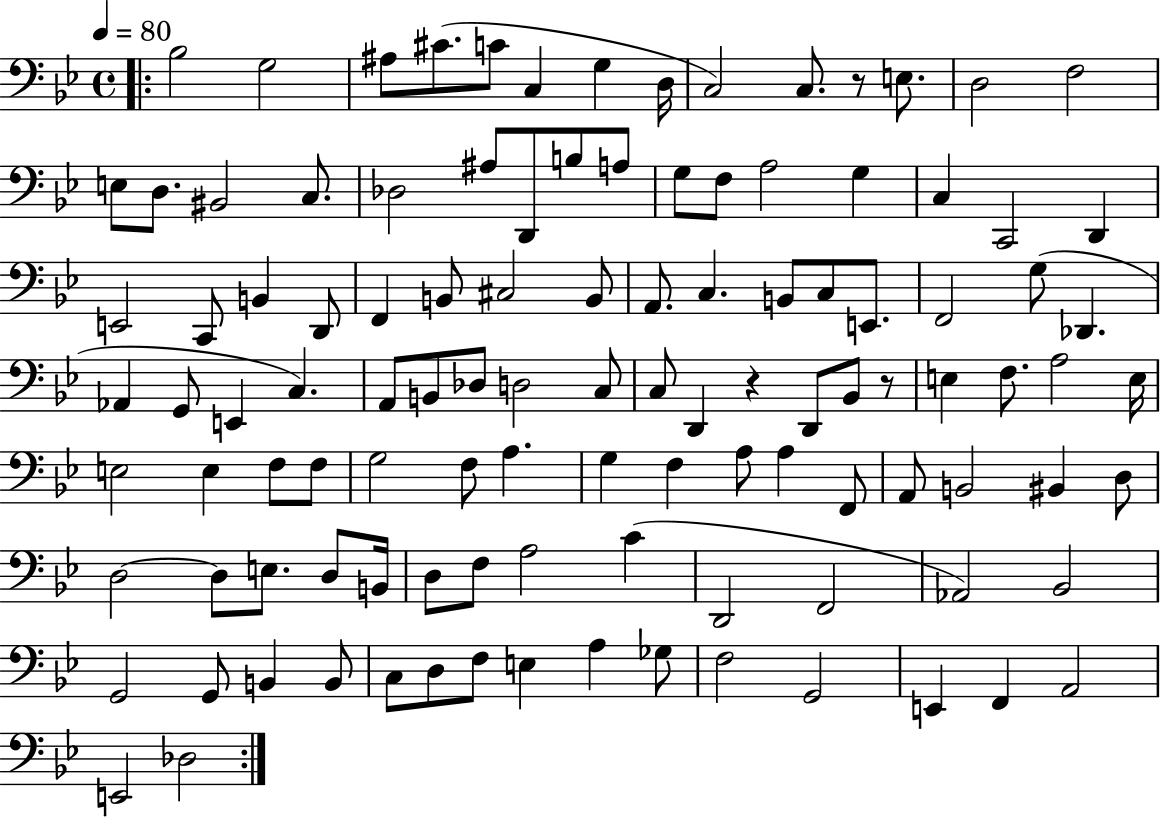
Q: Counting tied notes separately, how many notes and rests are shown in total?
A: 111